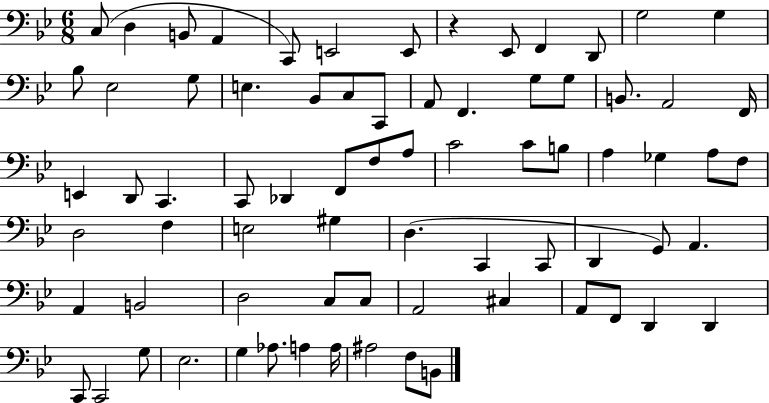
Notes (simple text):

C3/e D3/q B2/e A2/q C2/e E2/h E2/e R/q Eb2/e F2/q D2/e G3/h G3/q Bb3/e Eb3/h G3/e E3/q. Bb2/e C3/e C2/e A2/e F2/q. G3/e G3/e B2/e. A2/h F2/s E2/q D2/e C2/q. C2/e Db2/q F2/e F3/e A3/e C4/h C4/e B3/e A3/q Gb3/q A3/e F3/e D3/h F3/q E3/h G#3/q D3/q. C2/q C2/e D2/q G2/e A2/q. A2/q B2/h D3/h C3/e C3/e A2/h C#3/q A2/e F2/e D2/q D2/q C2/e C2/h G3/e Eb3/h. G3/q Ab3/e. A3/q A3/s A#3/h F3/e B2/e